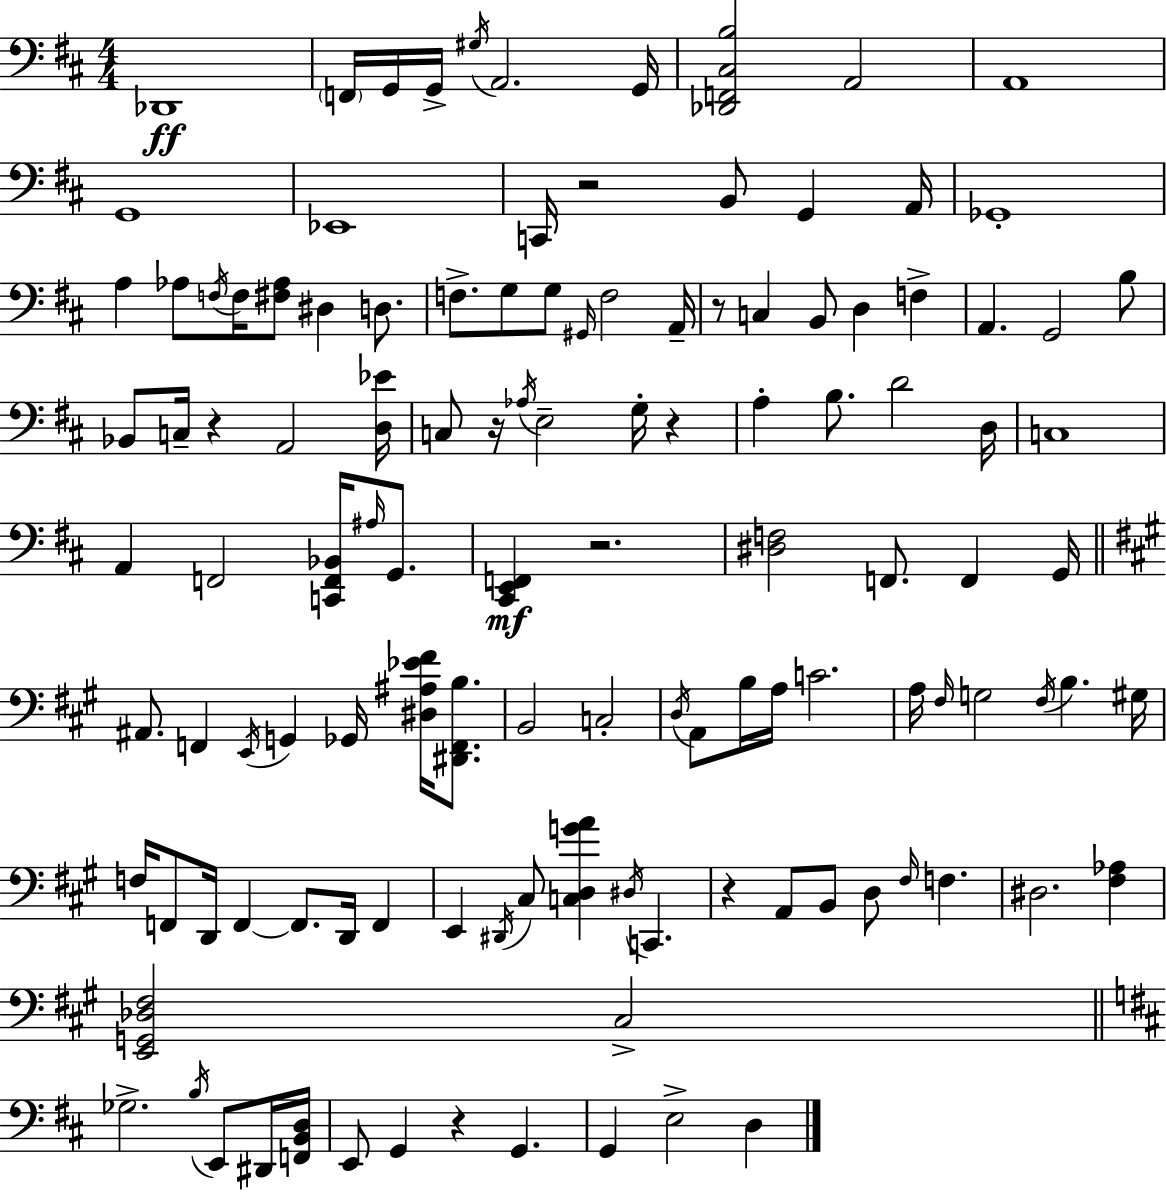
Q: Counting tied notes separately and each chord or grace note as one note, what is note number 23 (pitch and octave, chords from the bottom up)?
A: D#3